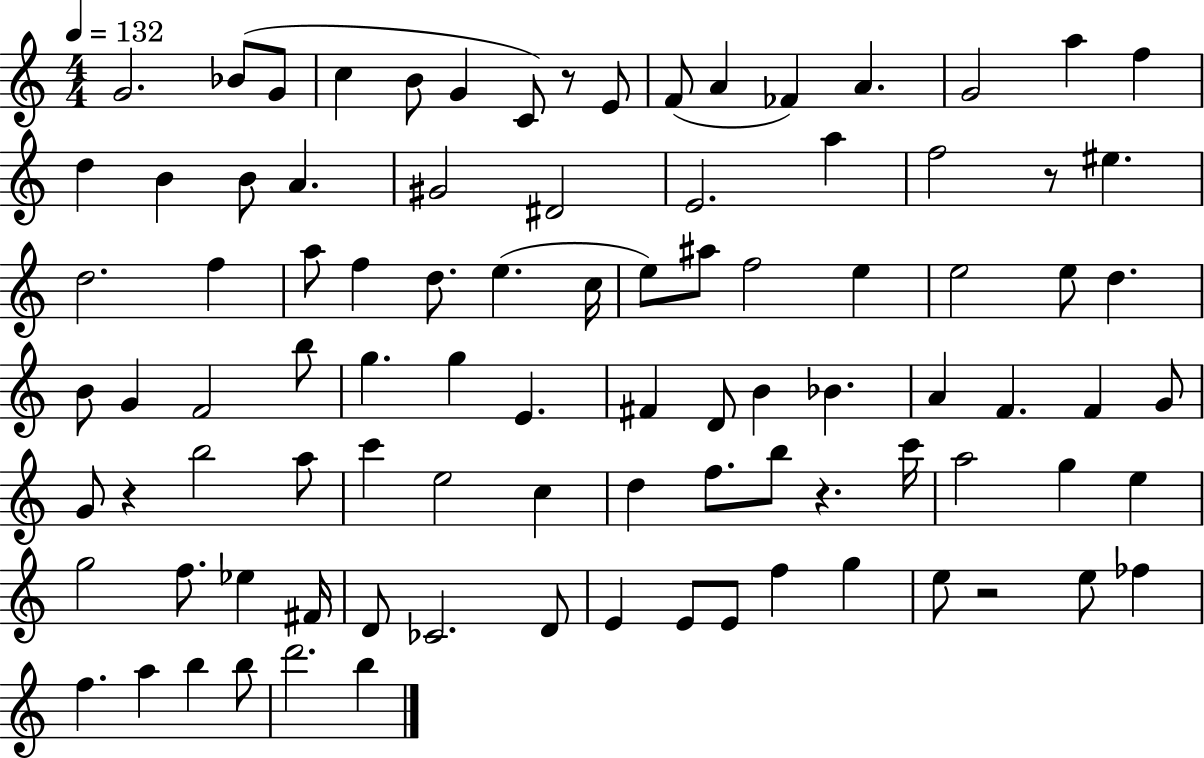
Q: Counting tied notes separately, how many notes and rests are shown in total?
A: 93